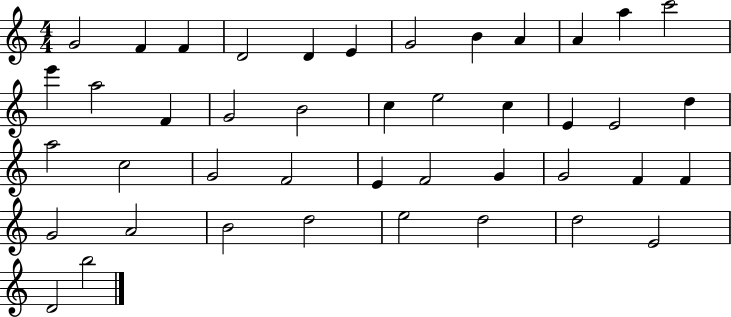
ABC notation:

X:1
T:
M:4/4
L:1/8
K:C
G4 F2 F2 | D4 D2 E2 | G4 B2 A2 | A2 a2 c'4 |
e'2 a4 F2 | G4 B4 | c2 e4 c2 | E2 E4 d2 |
a4 c4 | G4 F4 | E2 F4 G2 | G4 F2 F2 |
G4 A4 | B4 d4 | e4 d4 | d4 E4 |
D4 b4 |]